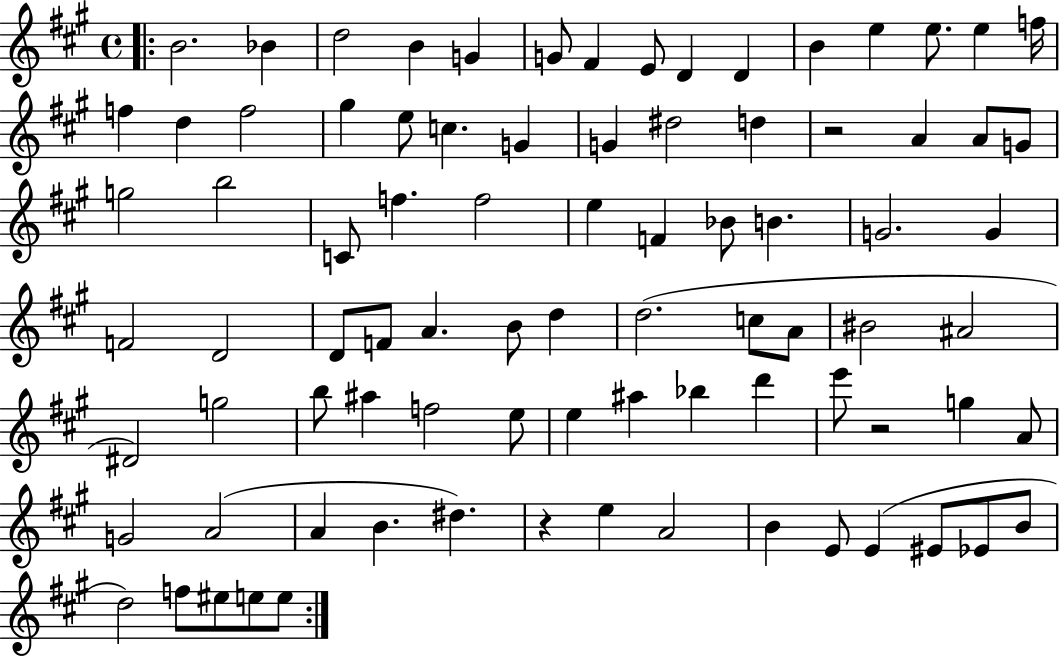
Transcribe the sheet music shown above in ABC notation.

X:1
T:
M:C
L:1/8
K:A
|: B6 _B2 | d4 B2 =G2 | =G F2 E D2 D2 | B2 e2 e3/2 e2 =f/2 |
=f2 d2 =f4 | g2 e =c3 =G2 | =G2 ^d4 =d2 | z4 A2 A =G |
=g4 b4 | =C =f3 =f4 | e2 =F2 _B =B3 | =G6 =G2 |
=F4 D4 | D =F A3 B d2 | (d6 =c A | ^B4 ^A4 |
^D4) =g4 | b ^a2 =f4 e | e2 ^a2 _b2 d'2 | e' z4 =g2 A |
=G4 (A4 | A2 B3 ^d3) | z2 e2 A4 | B2 E (E2 ^E _E B |
d4) =f ^e =e =e :|